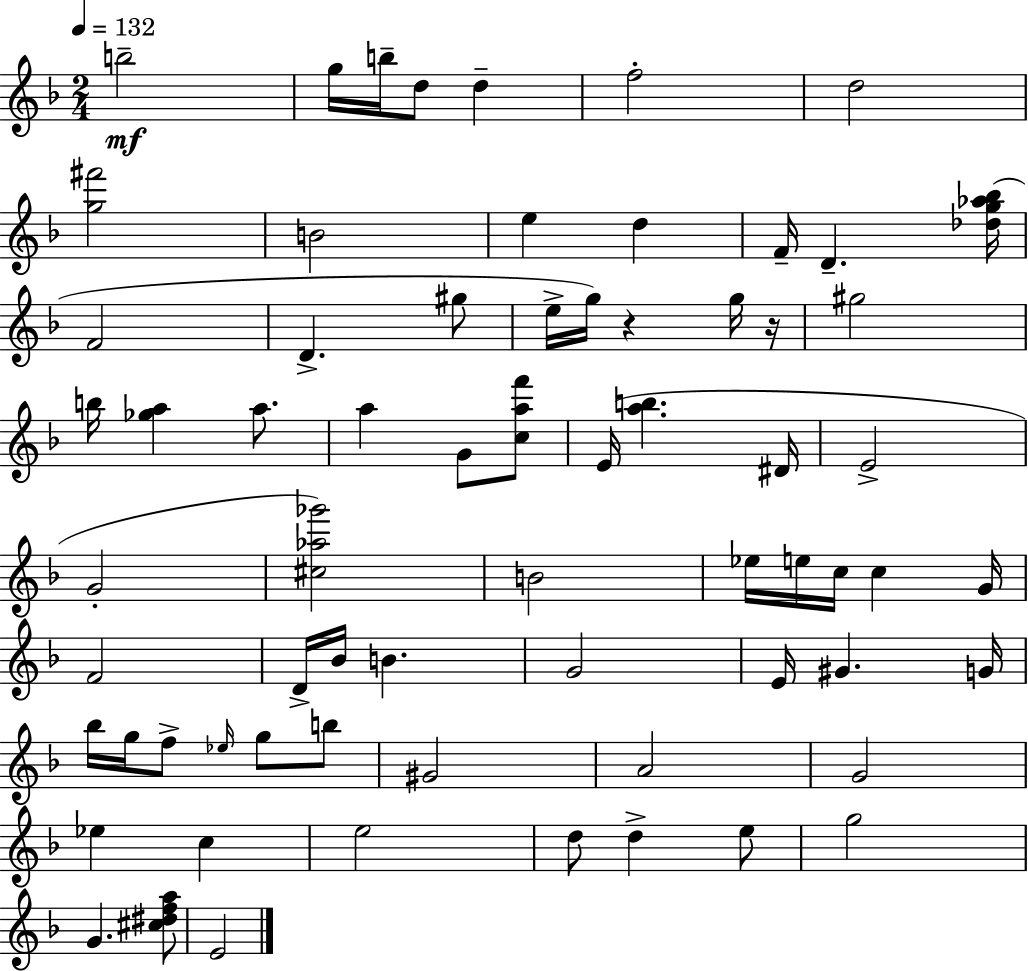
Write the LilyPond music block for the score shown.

{
  \clef treble
  \numericTimeSignature
  \time 2/4
  \key d \minor
  \tempo 4 = 132
  b''2--\mf | g''16 b''16-- d''8 d''4-- | f''2-. | d''2 | \break <g'' fis'''>2 | b'2 | e''4 d''4 | f'16-- d'4.-- <des'' g'' aes'' bes''>16( | \break f'2 | d'4.-> gis''8 | e''16-> g''16) r4 g''16 r16 | gis''2 | \break b''16 <ges'' a''>4 a''8. | a''4 g'8 <c'' a'' f'''>8 | e'16( <a'' b''>4. dis'16 | e'2-> | \break g'2-. | <cis'' aes'' ges'''>2) | b'2 | ees''16 e''16 c''16 c''4 g'16 | \break f'2 | d'16-> bes'16 b'4. | g'2 | e'16 gis'4. g'16 | \break bes''16 g''16 f''8-> \grace { ees''16 } g''8 b''8 | gis'2 | a'2 | g'2 | \break ees''4 c''4 | e''2 | d''8 d''4-> e''8 | g''2 | \break g'4. <cis'' dis'' f'' a''>8 | e'2 | \bar "|."
}